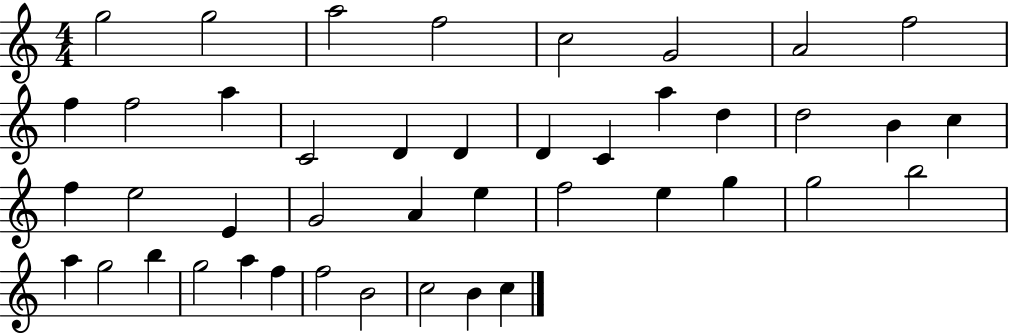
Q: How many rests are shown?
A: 0